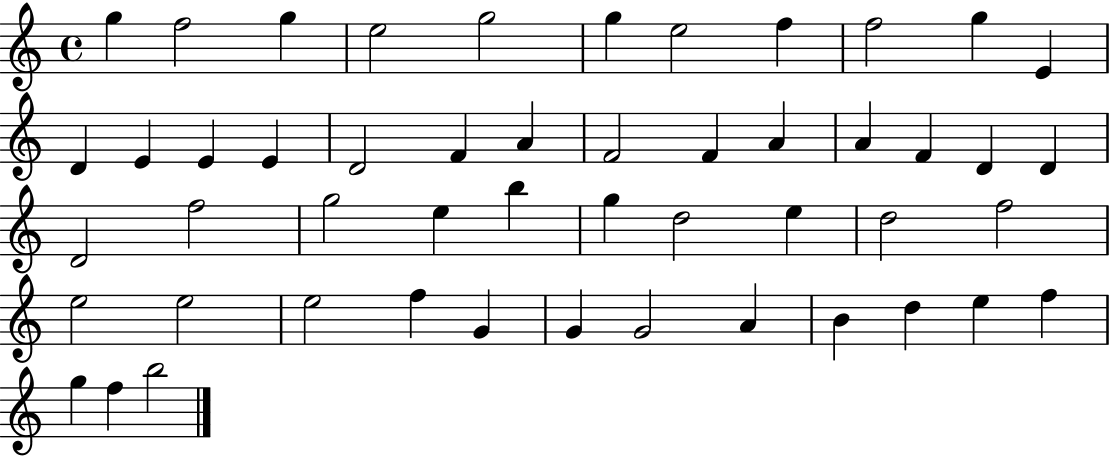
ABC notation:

X:1
T:
M:C
L:1/8
K:C
g2 f4 g2 | e4 g4 | g2 e4 f2 | f4 g2 E2 |
D2 E2 E2 E2 | D4 F2 A2 | F4 F2 A2 | A2 F2 D2 D2 |
D4 f4 | g4 e2 b2 | g2 d4 e2 | d4 f4 |
e4 e4 | e4 f2 G2 | G2 G4 A2 | B2 d2 e2 f2 |
g2 f2 b4 |]